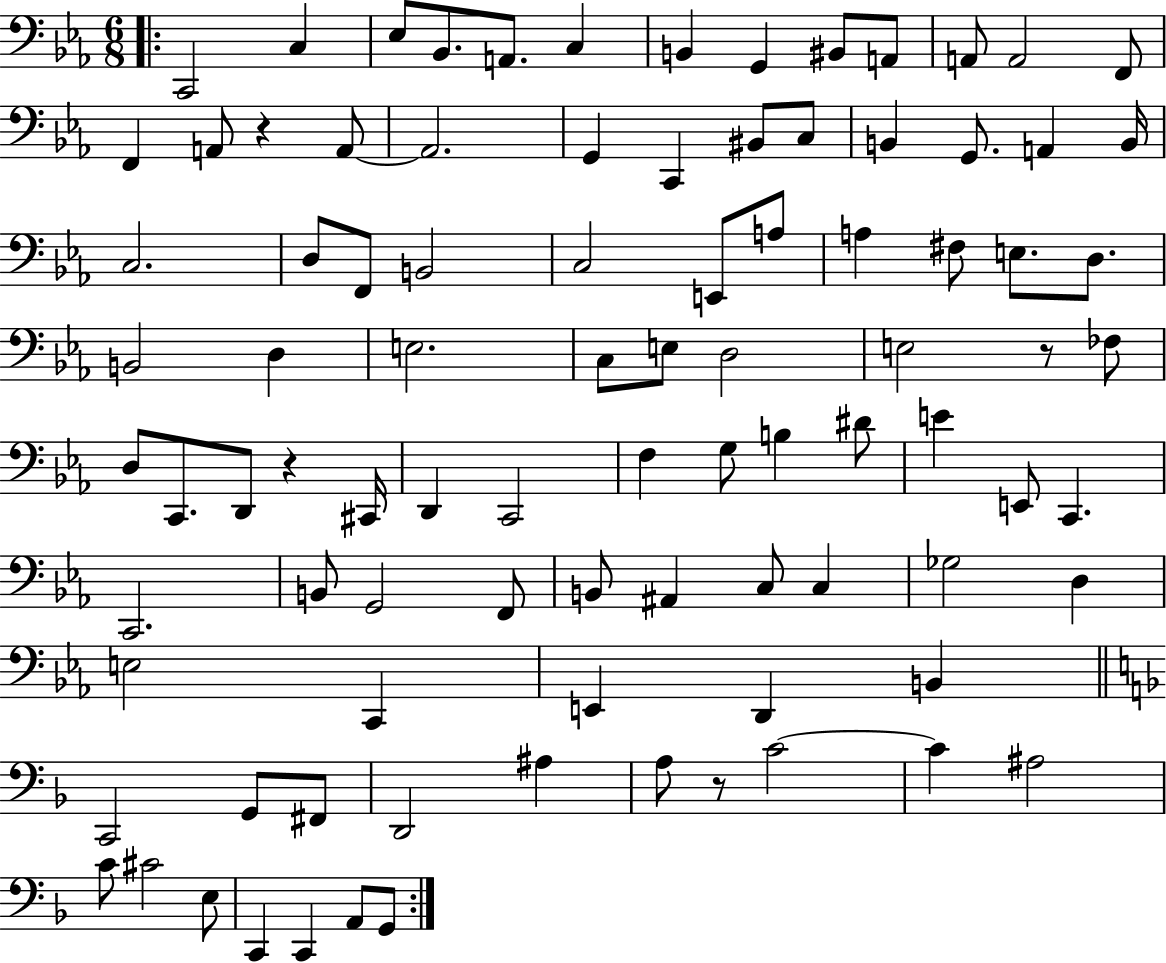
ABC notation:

X:1
T:
M:6/8
L:1/8
K:Eb clef=bass
|: C,,4 C,2 | E, B,,3/2 =A,,3/2 C,2 | =B,,2 G,,2 ^B,, =A,, | =A,, =A,,4 F,, |
F,,2 =A,, z2 =A,,- | =A,,6 | G,,2 C,,2 ^B,, C, | =B,,2 G,,3/2 =A,,2 =B,,/2 |
C,6 | D, F,, =B,,4 | C,4 =E,, =A, | =A,2 ^F, =E,3/2 D,3/2 |
=B,,4 D,2 | =E,6 | C, =E, D,4 | =E,4 z _F, |
D, C,,3/2 D,, z2 ^C,,/2 | D,,2 C,,4 | F,2 G, =B,2 ^D | =E2 =E,, C,,3 |
C,,6 | =B,, G,,4 F,, | =B,, ^A,,2 C, C,2 | _G,4 D,2 |
=E,4 C,,2 | =E,,2 D,,2 =B,,2 ||
K:F clef=bass
C,,4 G,, ^F,, | D,,4 ^A,2 | A, z C4- | C2 ^A,4 |
C ^C4 E, | C,,2 C,,2 A,, G,, :|